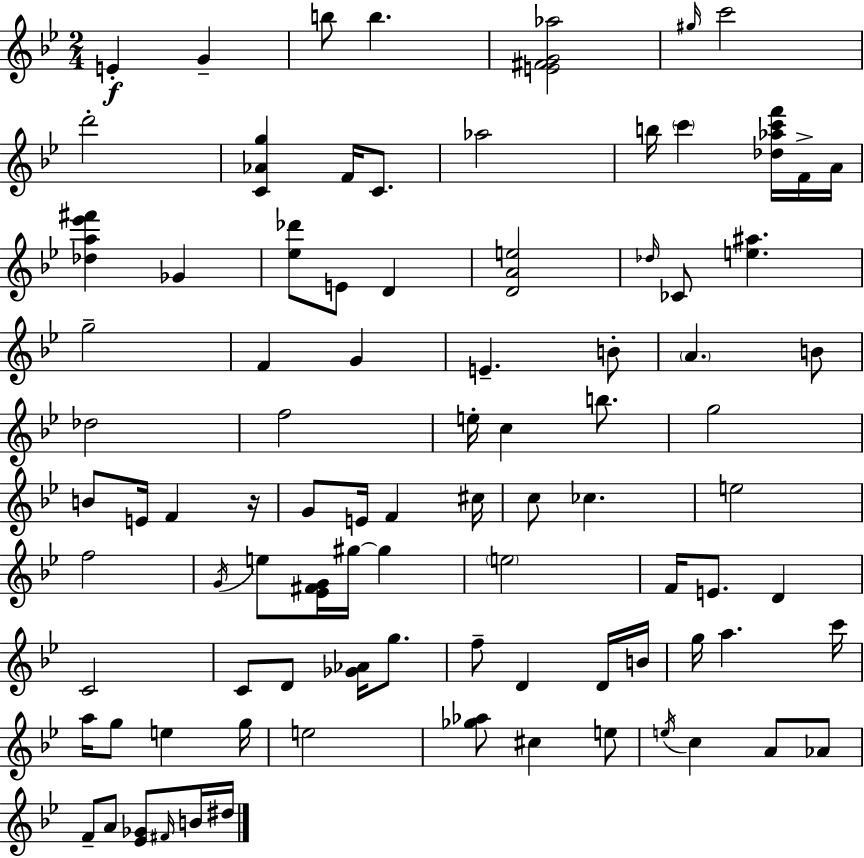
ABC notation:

X:1
T:
M:2/4
L:1/8
K:Bb
!f!.=E2 !tenuto!G2 | =b =b3 | [=E^FG_a]4 | {^g/2} c'4 |
.d'4 | [C_Ag]2 F/2 C3/2 | _a4 | =b/2 c'2 [_d_ac'f']/2 !accent!F/2 =A/2 |
[_dae'^f']2 _G2 | [e_d'] =E =D2 | [DA=e]4 | {_d/2} _C [=e^a]3 |
!tenuto!g4 | F2 G2 | !tenuto!=E3 .=B | A3 =B |
_d4 | f4 | .=e/2 c2 =b3/2 | g4 |
=B =E/2 F2 z/2 | G =E/2 F2 ^c/2 | c _c3 | =e4 |
f4 | {/G/2} =e [_E^FG]/2 ^g/2- ^g2 | =e4 | F/2 =E3/2 D2 |
C4 | C D [_G_A]/2 =g3/2 | !tenuto!f D2 D/2 =B/2 | g/2 a3 c'/2 |
a/2 g =e2 g/2 | =e4 | [_g_a] ^c2 =e | {/=e/2} c2 A _A |
!tenuto!F A [E_G] {^F/2} =B/2 ^d/2 |]